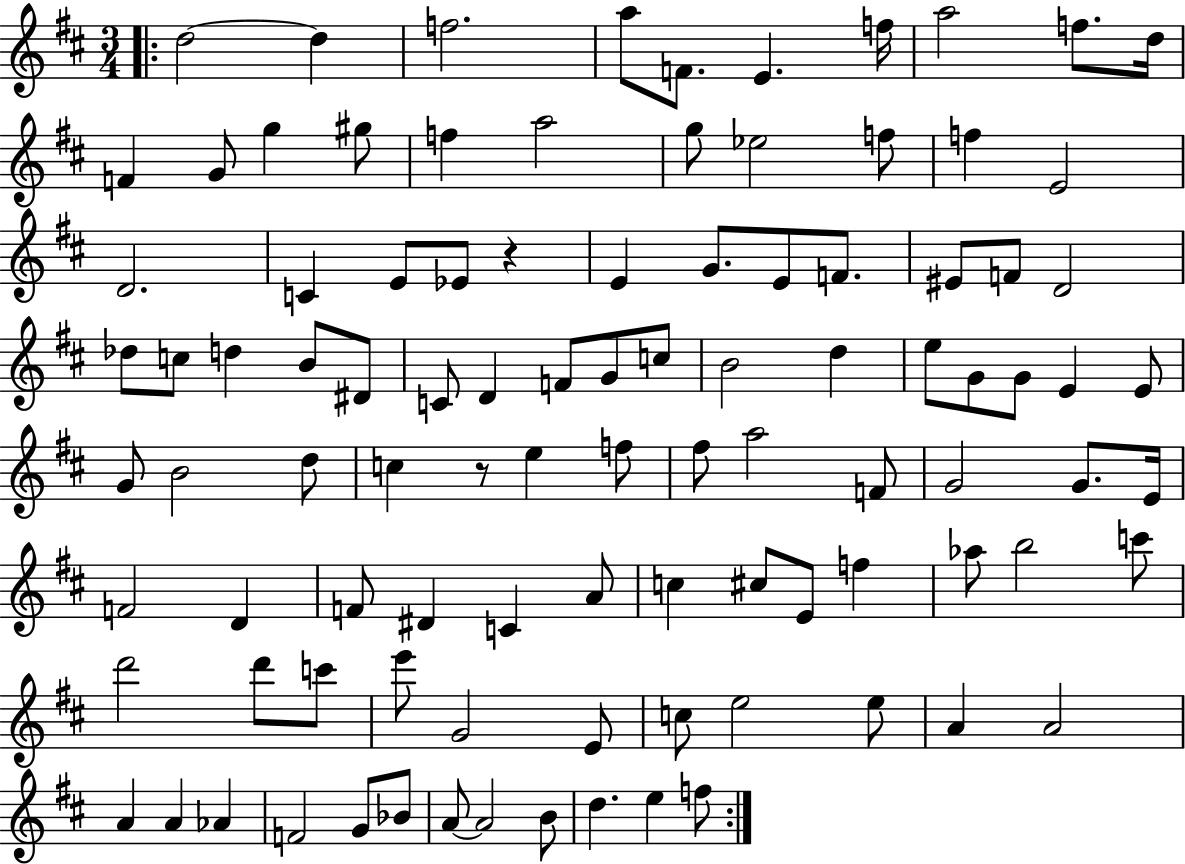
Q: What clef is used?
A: treble